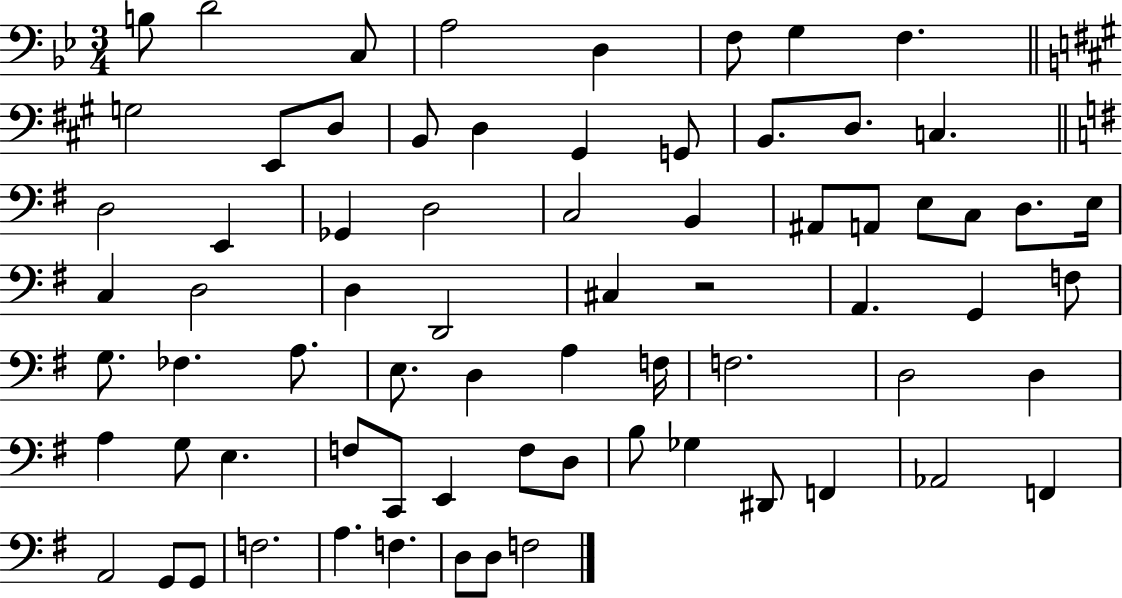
{
  \clef bass
  \numericTimeSignature
  \time 3/4
  \key bes \major
  b8 d'2 c8 | a2 d4 | f8 g4 f4. | \bar "||" \break \key a \major g2 e,8 d8 | b,8 d4 gis,4 g,8 | b,8. d8. c4. | \bar "||" \break \key g \major d2 e,4 | ges,4 d2 | c2 b,4 | ais,8 a,8 e8 c8 d8. e16 | \break c4 d2 | d4 d,2 | cis4 r2 | a,4. g,4 f8 | \break g8. fes4. a8. | e8. d4 a4 f16 | f2. | d2 d4 | \break a4 g8 e4. | f8 c,8 e,4 f8 d8 | b8 ges4 dis,8 f,4 | aes,2 f,4 | \break a,2 g,8 g,8 | f2. | a4. f4. | d8 d8 f2 | \break \bar "|."
}